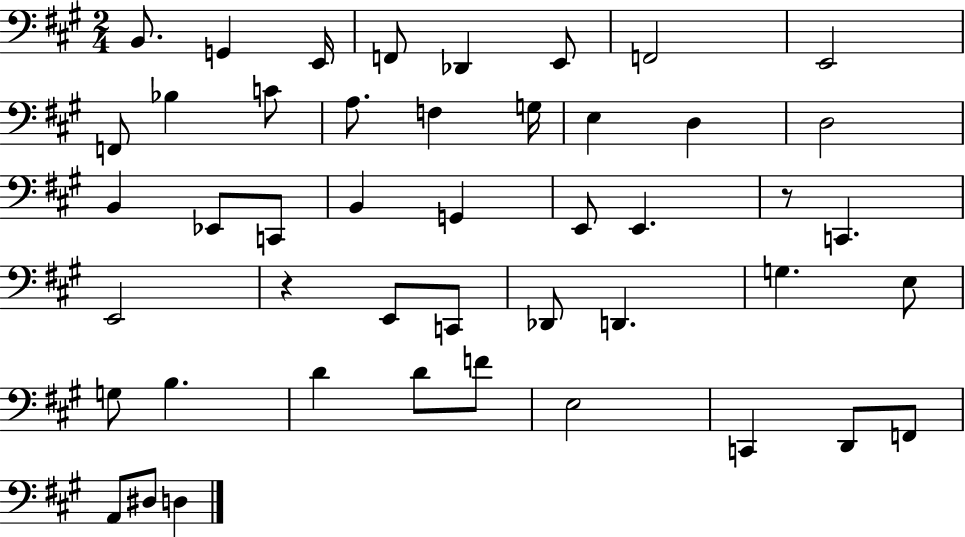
X:1
T:
M:2/4
L:1/8
K:A clef=bass
B,,3/2 =G,,2 E,,/2 | =F,, _D,,2 E,, | =F,,4 | E,,4 |
=F,, _B,2 =C | A,3/2 =F,2 =G,/2 | E,2 D,2 | D,4 |
B,,2 _E,, =C,, | B,,2 =G,,2 | E,, E,,3 | z =C,,3 |
E,,4 | z2 E,, =C,, | _D,, =D,,3 | =G,3 E, |
=G, B,3 | D2 D =F | E,4 | =C,,2 D,, =F,, |
A,, ^D, =D,2 |]